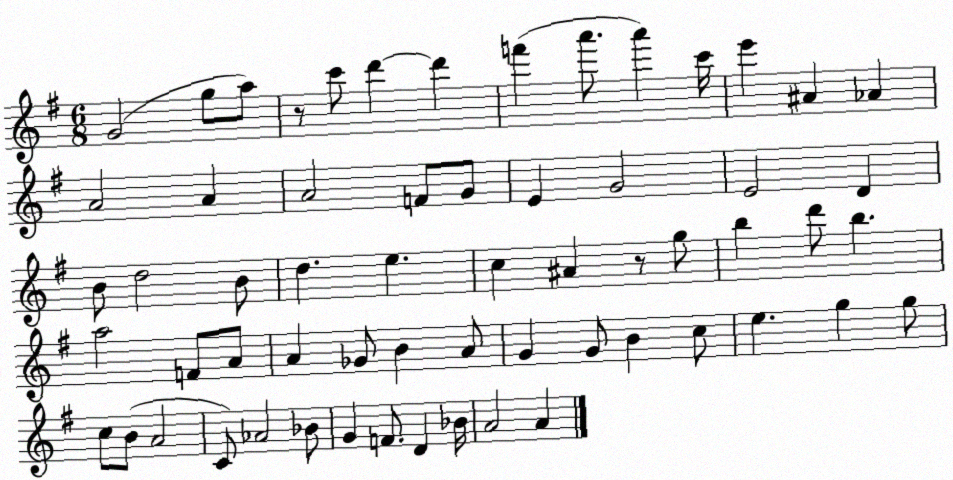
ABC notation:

X:1
T:
M:6/8
L:1/8
K:G
(G4 g a) | z c' d'2- d'2 | (=f'2 a'3/2 a'2) c'/2 | e'2 ^A2 _A2 |
A4 A2 | A4 =F G | E2 G4 | E4 D2 |
B d4 B | d3 e3 | c2 ^A2 z g | b2 d' b3 |
a4 =F A | A2 _G B2 A | G2 G B2 c | e3 g2 g |
c (B A4 | C) _A4 _B | G2 =F3/2 D2 _B/2 | A4 A2 |]